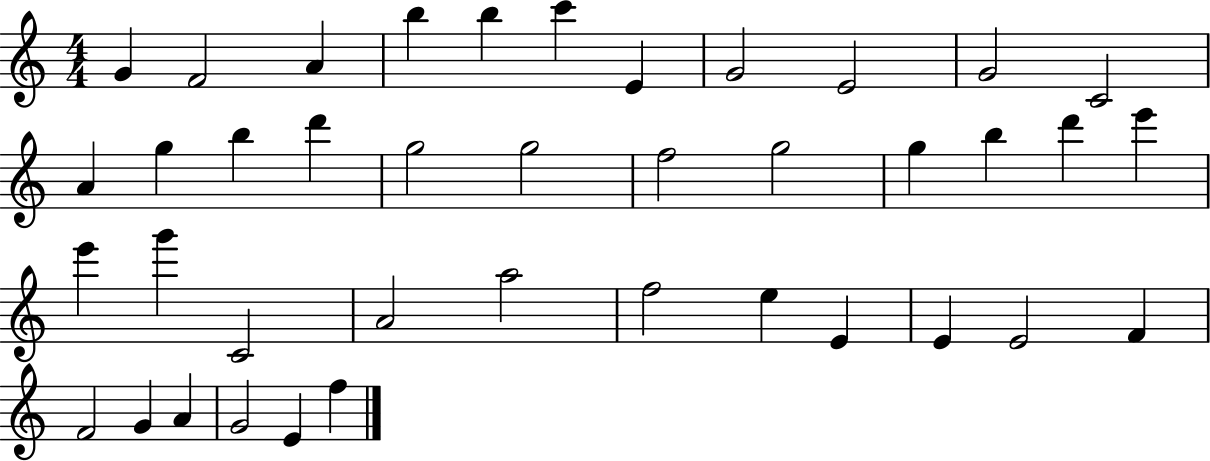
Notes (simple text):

G4/q F4/h A4/q B5/q B5/q C6/q E4/q G4/h E4/h G4/h C4/h A4/q G5/q B5/q D6/q G5/h G5/h F5/h G5/h G5/q B5/q D6/q E6/q E6/q G6/q C4/h A4/h A5/h F5/h E5/q E4/q E4/q E4/h F4/q F4/h G4/q A4/q G4/h E4/q F5/q